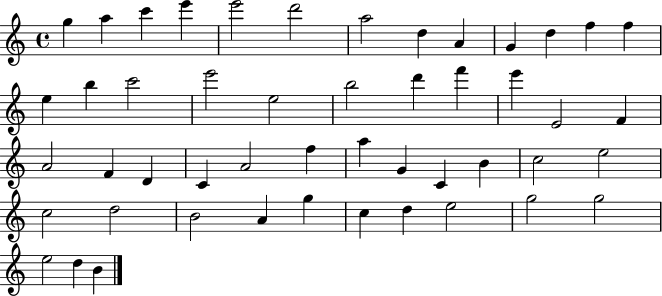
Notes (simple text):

G5/q A5/q C6/q E6/q E6/h D6/h A5/h D5/q A4/q G4/q D5/q F5/q F5/q E5/q B5/q C6/h E6/h E5/h B5/h D6/q F6/q E6/q E4/h F4/q A4/h F4/q D4/q C4/q A4/h F5/q A5/q G4/q C4/q B4/q C5/h E5/h C5/h D5/h B4/h A4/q G5/q C5/q D5/q E5/h G5/h G5/h E5/h D5/q B4/q